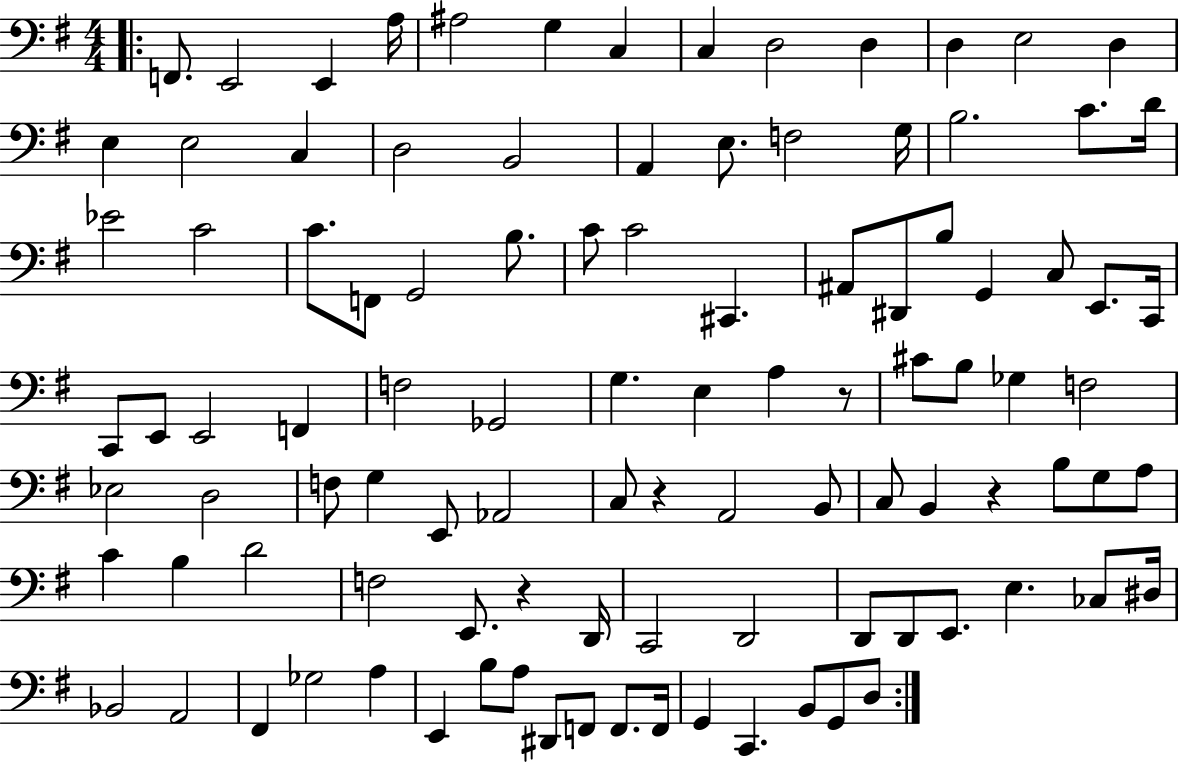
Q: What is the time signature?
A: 4/4